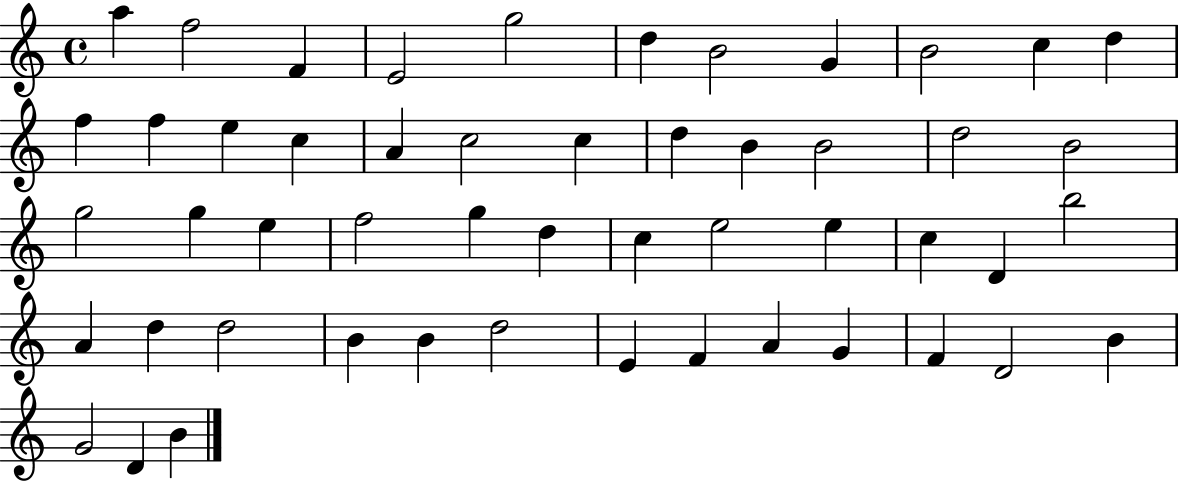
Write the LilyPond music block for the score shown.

{
  \clef treble
  \time 4/4
  \defaultTimeSignature
  \key c \major
  a''4 f''2 f'4 | e'2 g''2 | d''4 b'2 g'4 | b'2 c''4 d''4 | \break f''4 f''4 e''4 c''4 | a'4 c''2 c''4 | d''4 b'4 b'2 | d''2 b'2 | \break g''2 g''4 e''4 | f''2 g''4 d''4 | c''4 e''2 e''4 | c''4 d'4 b''2 | \break a'4 d''4 d''2 | b'4 b'4 d''2 | e'4 f'4 a'4 g'4 | f'4 d'2 b'4 | \break g'2 d'4 b'4 | \bar "|."
}